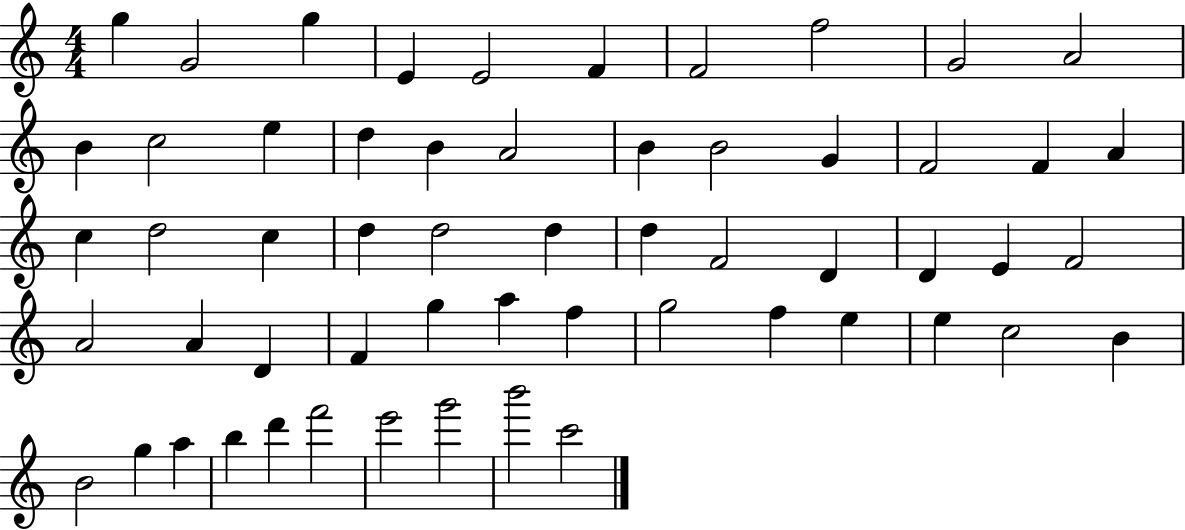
{
  \clef treble
  \numericTimeSignature
  \time 4/4
  \key c \major
  g''4 g'2 g''4 | e'4 e'2 f'4 | f'2 f''2 | g'2 a'2 | \break b'4 c''2 e''4 | d''4 b'4 a'2 | b'4 b'2 g'4 | f'2 f'4 a'4 | \break c''4 d''2 c''4 | d''4 d''2 d''4 | d''4 f'2 d'4 | d'4 e'4 f'2 | \break a'2 a'4 d'4 | f'4 g''4 a''4 f''4 | g''2 f''4 e''4 | e''4 c''2 b'4 | \break b'2 g''4 a''4 | b''4 d'''4 f'''2 | e'''2 g'''2 | b'''2 c'''2 | \break \bar "|."
}